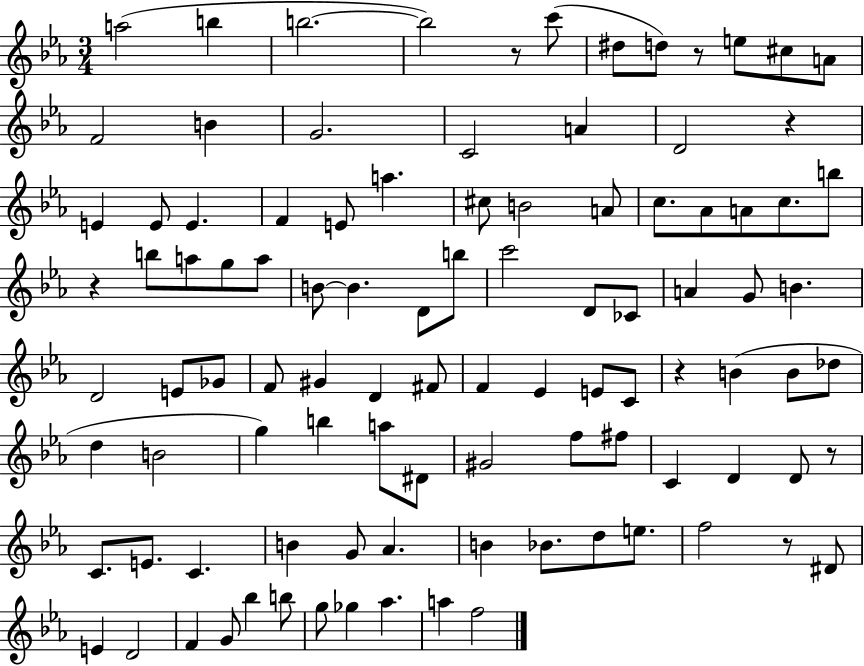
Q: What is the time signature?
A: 3/4